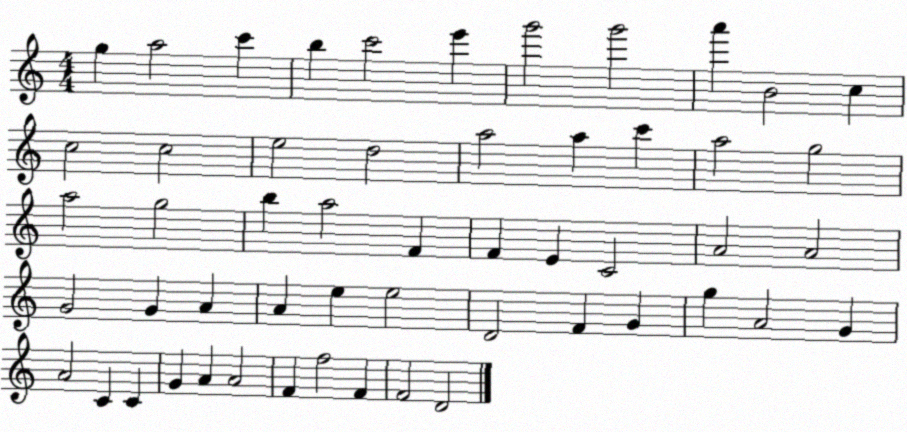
X:1
T:
M:4/4
L:1/8
K:C
g2 a4 c'2 | b2 c'4 e'2 | g'4 g'4 | a'2 B4 c2 |
c4 c4 | e4 d4 | a4 a2 c'2 | a4 g4 |
a4 g4 | b2 a4 F2 | F2 E2 C4 | A4 A4 |
G4 G2 A2 | A2 e2 e4 | D4 F2 G2 | g2 A4 G2 |
A4 C2 C2 | G2 A2 A4 | F2 f4 F2 | F4 D4 |]